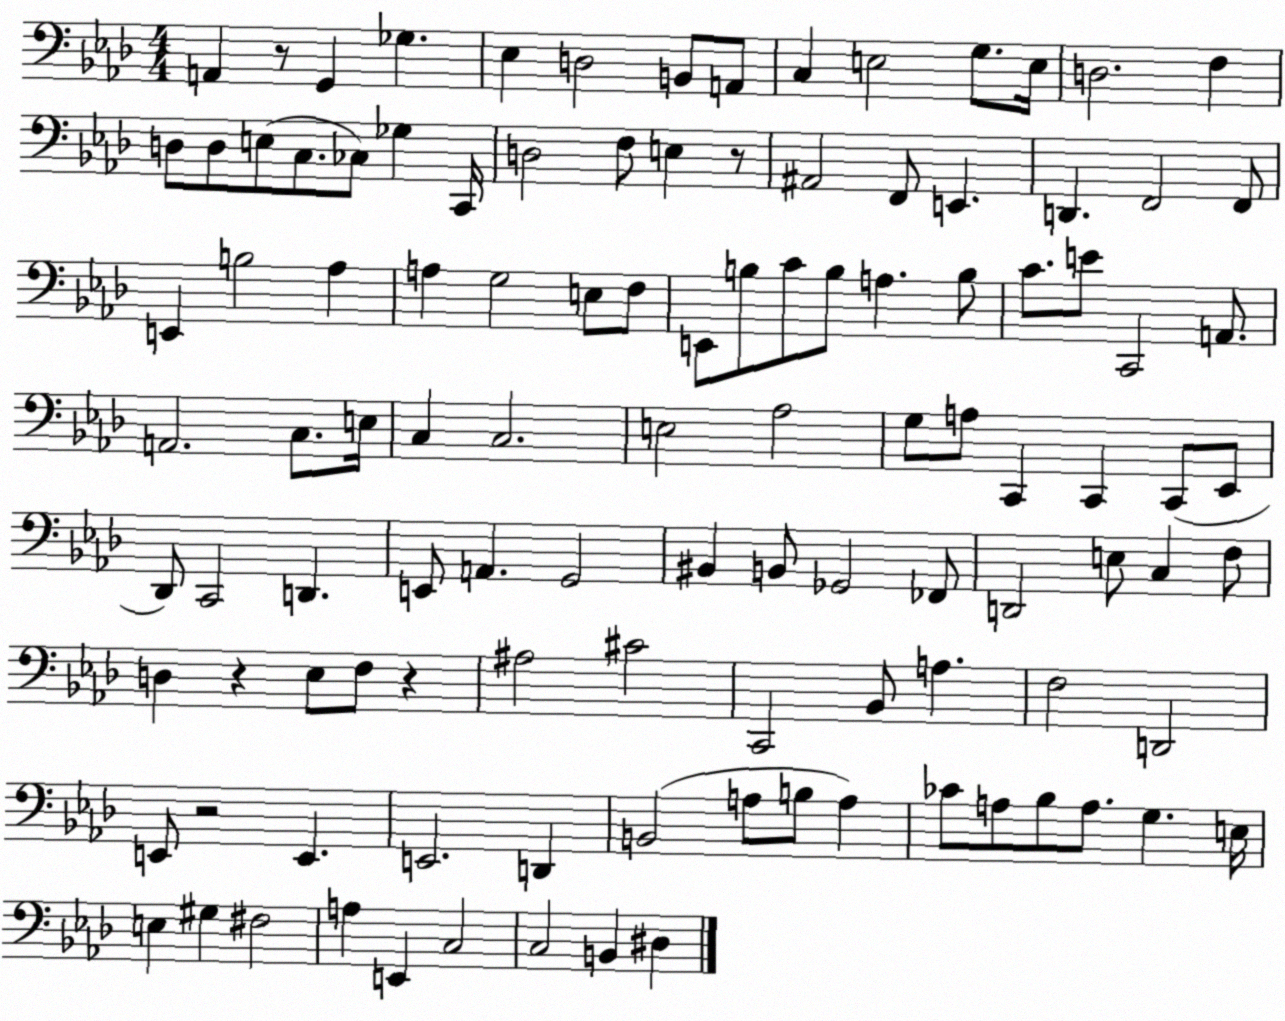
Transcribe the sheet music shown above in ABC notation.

X:1
T:
M:4/4
L:1/8
K:Ab clef=bass
=A,,2 z G,,2 _G,3 | E,2 =D,4 =B,, =A,, | C,2 =E,4 G,3/2 =E,/2 | =D,6 F,2 |
=D, =D, (=E, C,3/2 _C,) _G,2 =C,,/2 | =D,4 F, =E,2 z | ^A,,4 F,, =E,,3 | =D,,3 F,,4 F,, |
=E,,2 =B,4 A,2 | =A,2 G,4 =E, F, | =E,, =B, C =B, =A,3 =B, | C3/2 =E C,,4 =A,,3/2 |
=A,,6 C,3/2 =E,/2 | C,2 C,6 | =E,4 A,4 | G, =A, C,,2 C,,2 (C,, E,, |
D,,) C,,4 =D,,3 | =E,, =A,,3 G,,4 | ^B,,2 =B,, _G,,4 _F,, | =D,,4 =E, C,2 F, |
=D,2 z2 E, F, z2 | ^A,4 ^C4 | C,,4 B,, =A,3 | F,4 =D,,4 |
=E,, z4 =E,,3 | =E,,6 =D,,2 | (=B,,4 =A, =B, =A,2) | _C =A, B, =A,3/2 G,3 =E,/2 |
=E,2 ^G,2 ^F,4 | =A,2 =E,,2 C,4 | C,4 =B,,2 ^D,2 |]